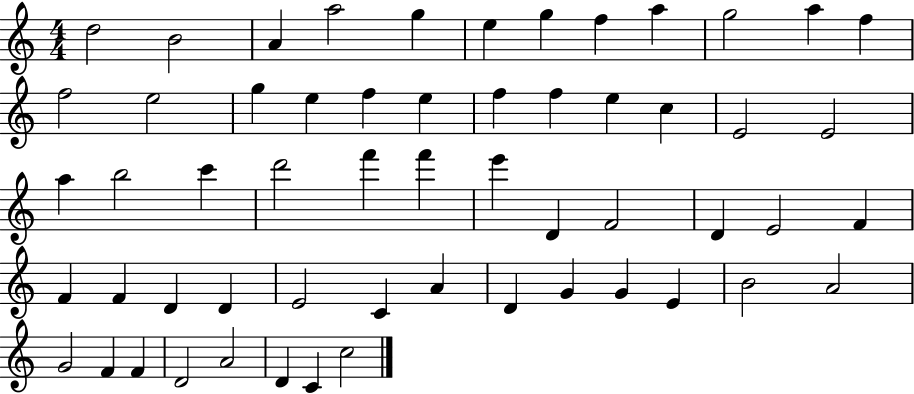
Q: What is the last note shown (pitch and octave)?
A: C5